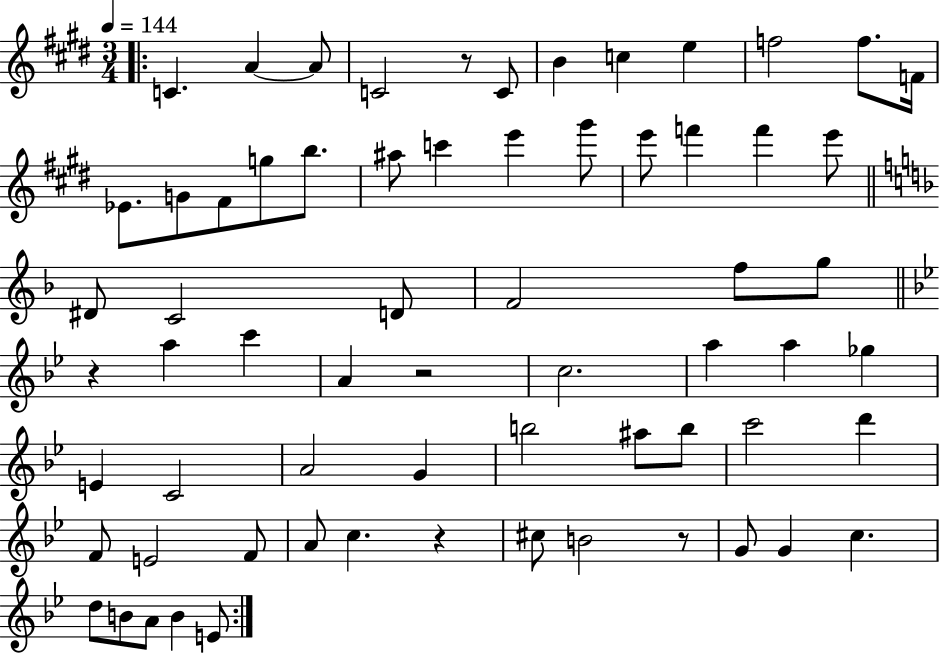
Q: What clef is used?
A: treble